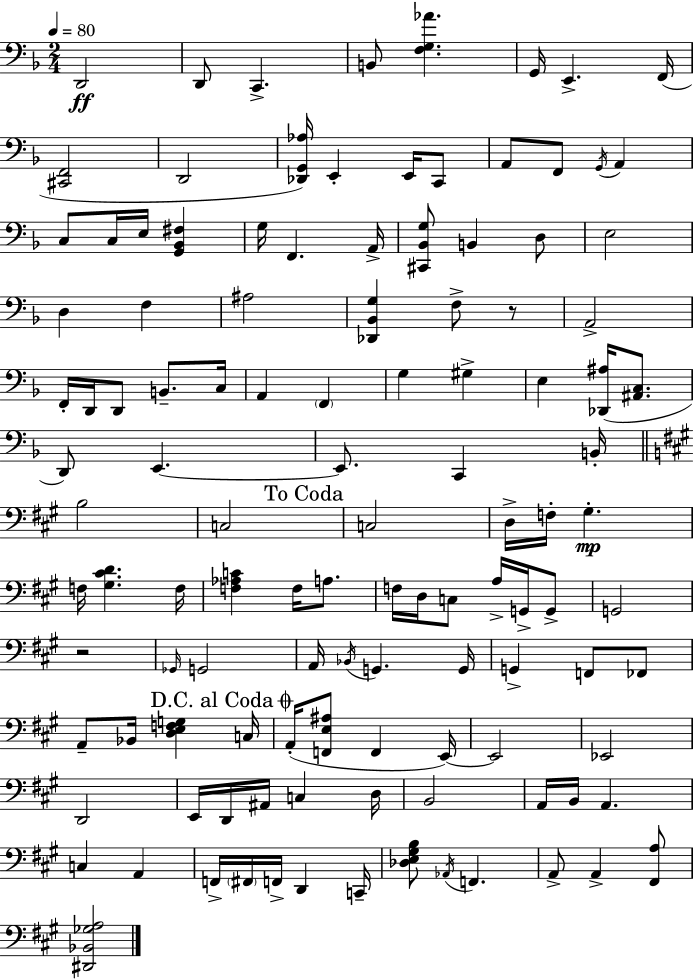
D2/h D2/e C2/q. B2/e [F3,G3,Ab4]/q. G2/s E2/q. F2/s [C#2,F2]/h D2/h [Db2,G2,Ab3]/s E2/q E2/s C2/e A2/e F2/e {G2/s} A2/q C3/e C3/s E3/s [G2,Bb2,F#3]/q G3/s F2/q. A2/s [C#2,Bb2,G3]/e B2/q D3/e E3/h D3/q F3/q A#3/h [Db2,Bb2,G3]/q F3/e R/e A2/h F2/s D2/s D2/e B2/e. C3/s A2/q F2/q G3/q G#3/q E3/q [Db2,A#3]/s [A#2,C3]/e. D2/e E2/q. E2/e. C2/q B2/s B3/h C3/h C3/h D3/s F3/s G#3/q. F3/s [G#3,C#4,D4]/q. F3/s [F3,Ab3,C4]/q F3/s A3/e. F3/s D3/s C3/e A3/s G2/s G2/e G2/h R/h {Gb2/s} G2/h A2/s {Bb2/s} G2/q. G2/s G2/q F2/e Fb2/e A2/e Bb2/s [D3,E3,F3,G3]/q C3/s A2/s [F2,E3,A#3]/e F2/q E2/s E2/h Eb2/h D2/h E2/s D2/s A#2/s C3/q D3/s B2/h A2/s B2/s A2/q. C3/q A2/q F2/s F#2/s F2/s D2/q C2/s [Db3,E3,G#3,B3]/e {Ab2/s} F2/q. A2/e A2/q [F#2,A3]/e [D#2,Bb2,Gb3,A3]/h